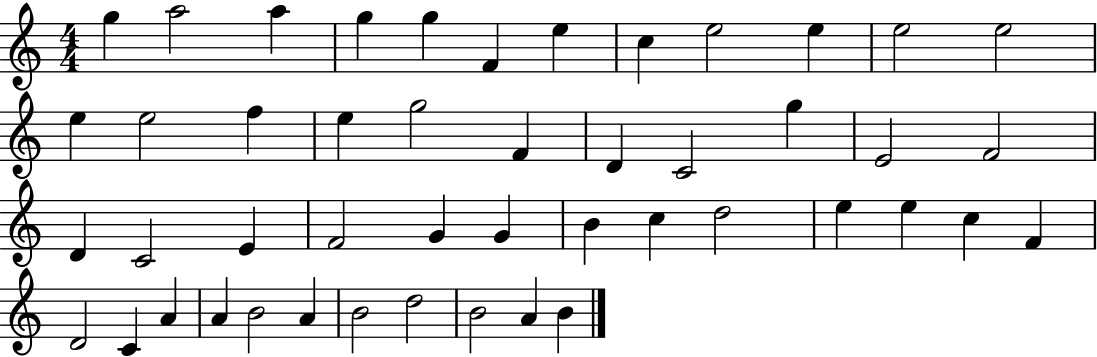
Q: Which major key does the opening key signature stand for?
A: C major